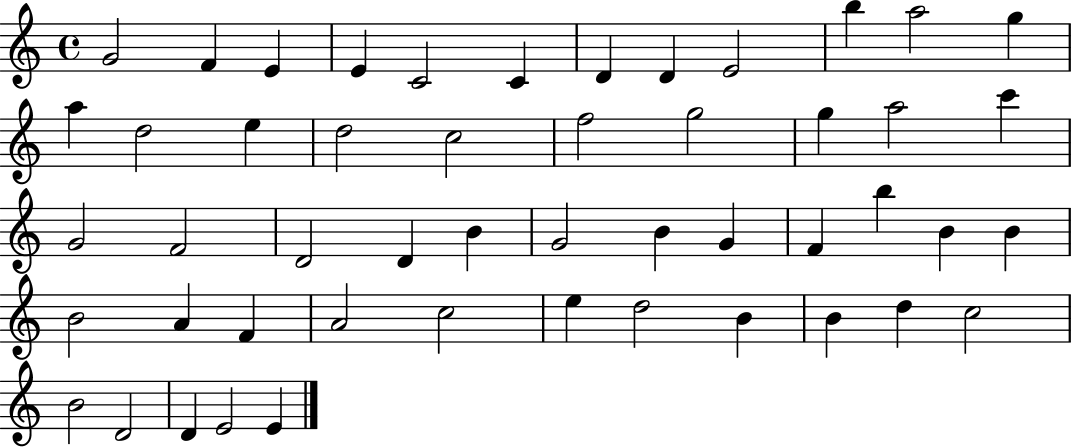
G4/h F4/q E4/q E4/q C4/h C4/q D4/q D4/q E4/h B5/q A5/h G5/q A5/q D5/h E5/q D5/h C5/h F5/h G5/h G5/q A5/h C6/q G4/h F4/h D4/h D4/q B4/q G4/h B4/q G4/q F4/q B5/q B4/q B4/q B4/h A4/q F4/q A4/h C5/h E5/q D5/h B4/q B4/q D5/q C5/h B4/h D4/h D4/q E4/h E4/q